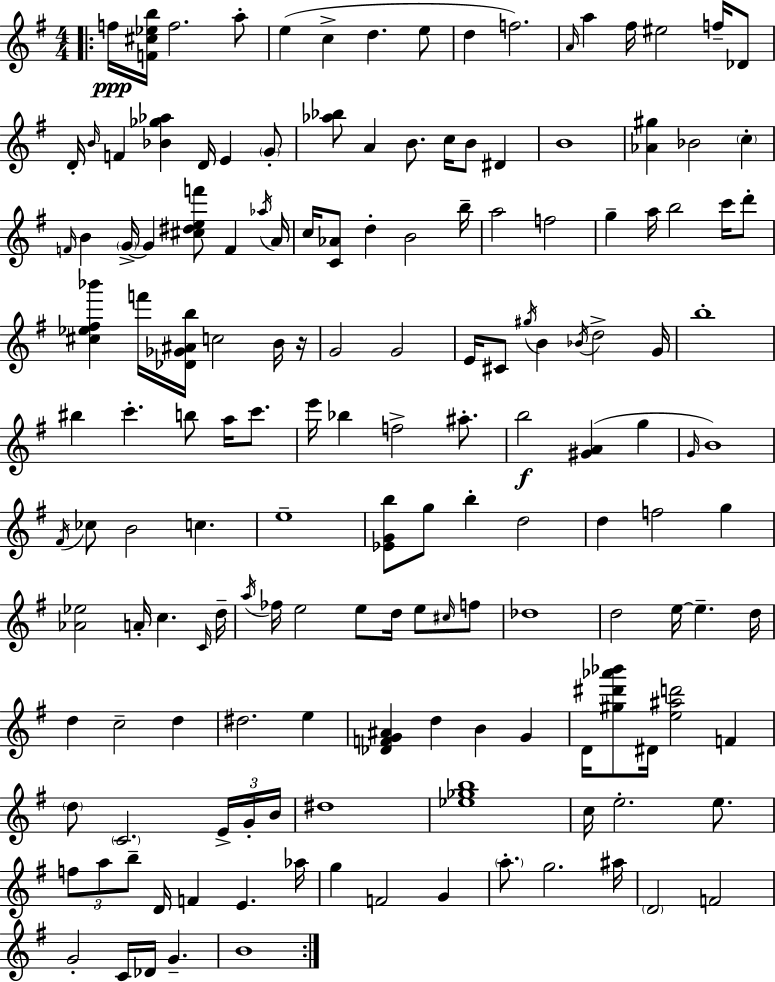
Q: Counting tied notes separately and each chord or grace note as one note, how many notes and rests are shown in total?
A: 157